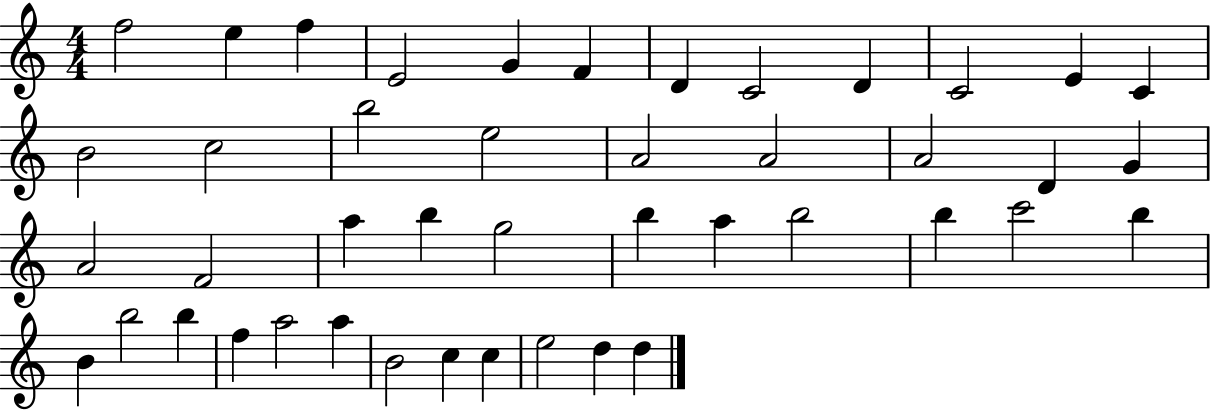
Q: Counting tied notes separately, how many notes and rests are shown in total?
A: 44